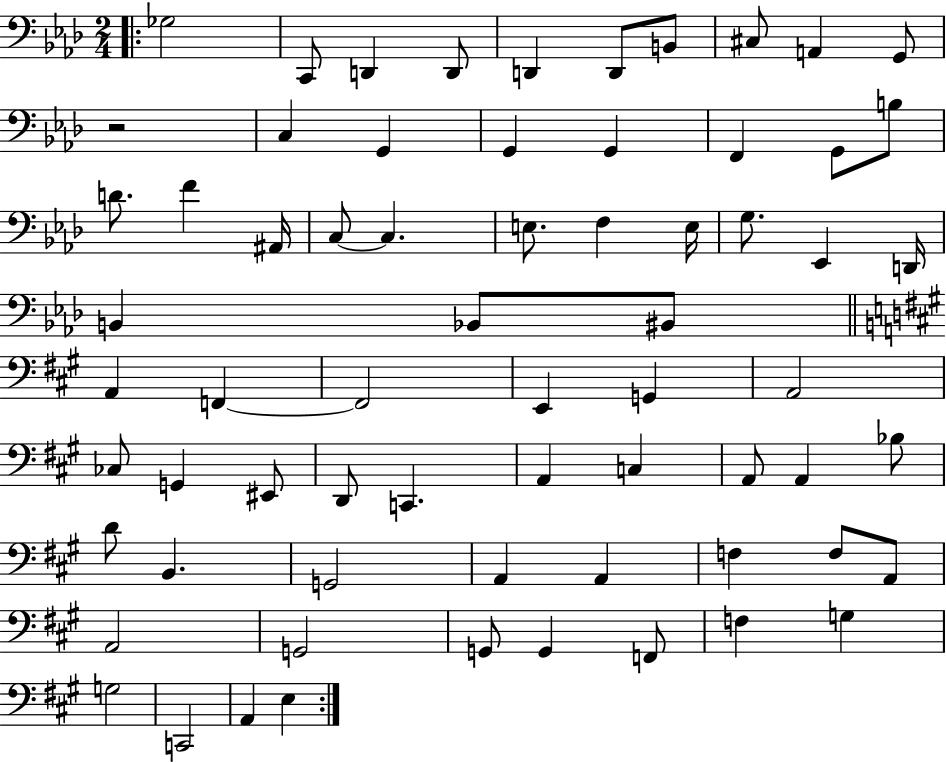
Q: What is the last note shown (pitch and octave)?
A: E3